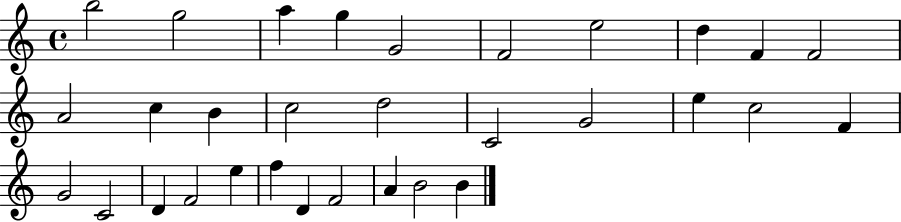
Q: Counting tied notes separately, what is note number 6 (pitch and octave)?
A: F4